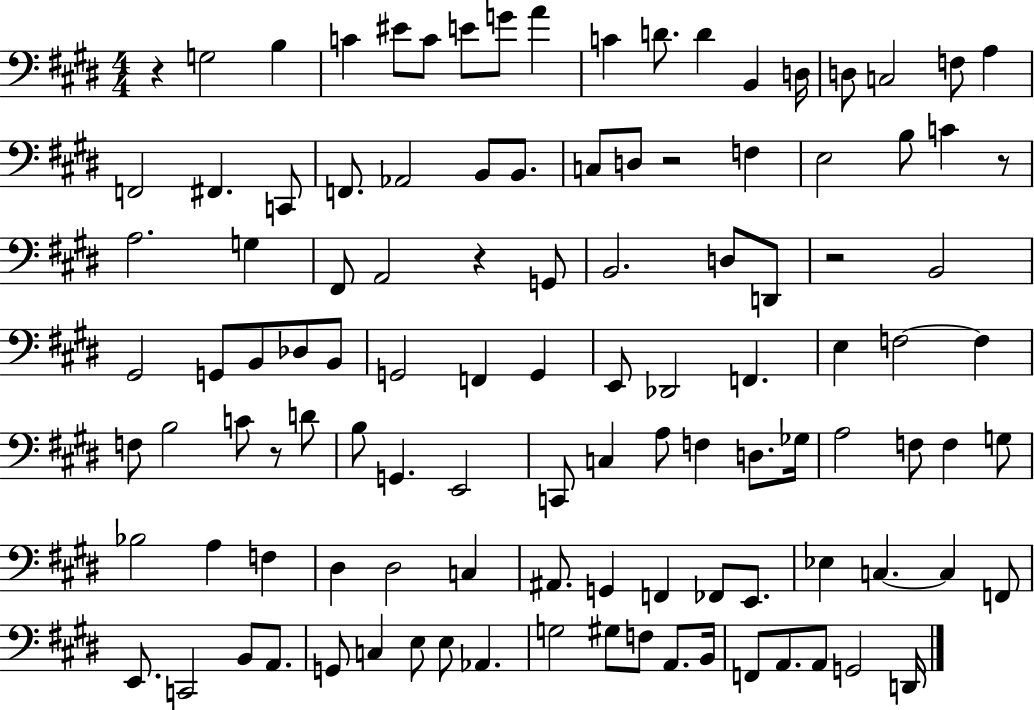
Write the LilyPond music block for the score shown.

{
  \clef bass
  \numericTimeSignature
  \time 4/4
  \key e \major
  r4 g2 b4 | c'4 eis'8 c'8 e'8 g'8 a'4 | c'4 d'8. d'4 b,4 d16 | d8 c2 f8 a4 | \break f,2 fis,4. c,8 | f,8. aes,2 b,8 b,8. | c8 d8 r2 f4 | e2 b8 c'4 r8 | \break a2. g4 | fis,8 a,2 r4 g,8 | b,2. d8 d,8 | r2 b,2 | \break gis,2 g,8 b,8 des8 b,8 | g,2 f,4 g,4 | e,8 des,2 f,4. | e4 f2~ f4 | \break f8 b2 c'8 r8 d'8 | b8 g,4. e,2 | c,8 c4 a8 f4 d8. ges16 | a2 f8 f4 g8 | \break bes2 a4 f4 | dis4 dis2 c4 | ais,8. g,4 f,4 fes,8 e,8. | ees4 c4.~ c4 f,8 | \break e,8. c,2 b,8 a,8. | g,8 c4 e8 e8 aes,4. | g2 gis8 f8 a,8. b,16 | f,8 a,8. a,8 g,2 d,16 | \break \bar "|."
}